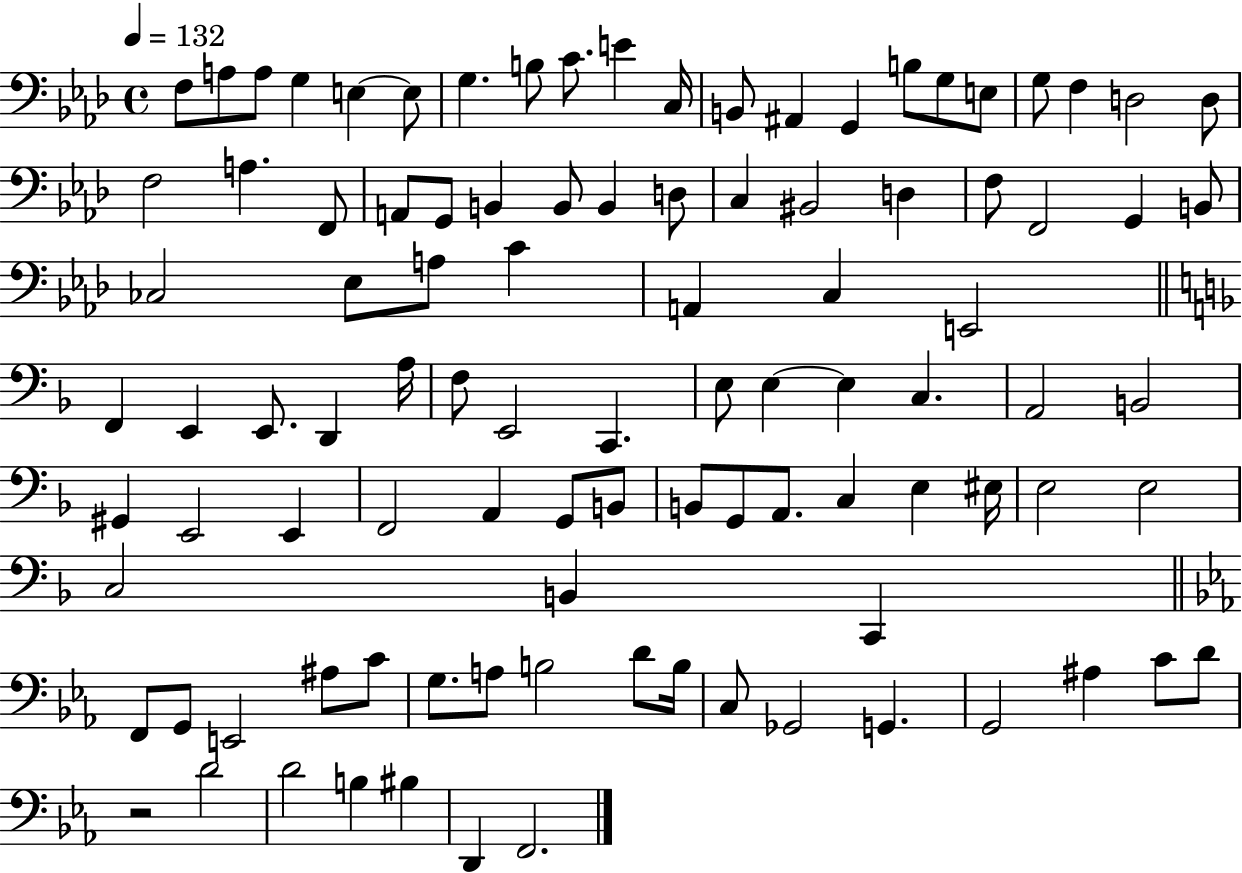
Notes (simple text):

F3/e A3/e A3/e G3/q E3/q E3/e G3/q. B3/e C4/e. E4/q C3/s B2/e A#2/q G2/q B3/e G3/e E3/e G3/e F3/q D3/h D3/e F3/h A3/q. F2/e A2/e G2/e B2/q B2/e B2/q D3/e C3/q B#2/h D3/q F3/e F2/h G2/q B2/e Cb3/h Eb3/e A3/e C4/q A2/q C3/q E2/h F2/q E2/q E2/e. D2/q A3/s F3/e E2/h C2/q. E3/e E3/q E3/q C3/q. A2/h B2/h G#2/q E2/h E2/q F2/h A2/q G2/e B2/e B2/e G2/e A2/e. C3/q E3/q E#3/s E3/h E3/h C3/h B2/q C2/q F2/e G2/e E2/h A#3/e C4/e G3/e. A3/e B3/h D4/e B3/s C3/e Gb2/h G2/q. G2/h A#3/q C4/e D4/e R/h D4/h D4/h B3/q B#3/q D2/q F2/h.